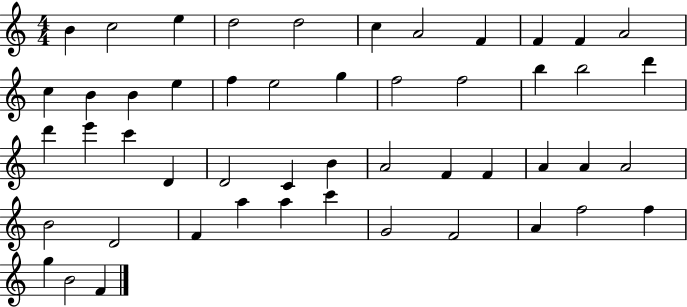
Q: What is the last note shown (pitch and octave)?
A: F4